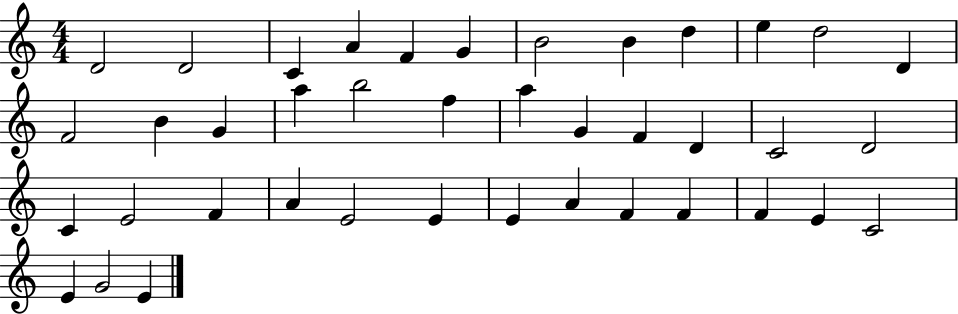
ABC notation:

X:1
T:
M:4/4
L:1/8
K:C
D4 D4 | C2 A2 F2 G2 | B4 B2 d2 | e2 d4 D2 |
F4 B2 G2 | a2 b4 f2 | a2 G2 F2 D2 | C4 D4 |
C2 E4 F2 | A2 E4 E2 | E2 A2 F2 F2 | F2 E2 C4 |
E2 G4 E2 |]